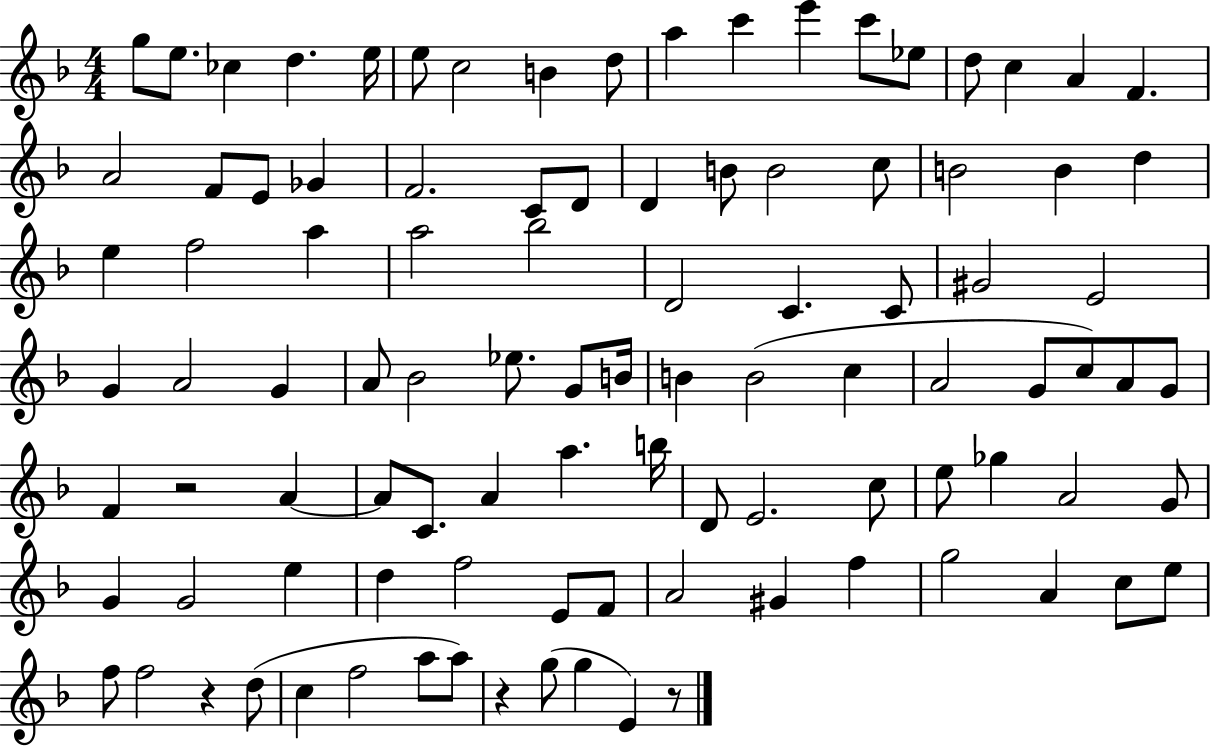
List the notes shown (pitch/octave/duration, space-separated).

G5/e E5/e. Cb5/q D5/q. E5/s E5/e C5/h B4/q D5/e A5/q C6/q E6/q C6/e Eb5/e D5/e C5/q A4/q F4/q. A4/h F4/e E4/e Gb4/q F4/h. C4/e D4/e D4/q B4/e B4/h C5/e B4/h B4/q D5/q E5/q F5/h A5/q A5/h Bb5/h D4/h C4/q. C4/e G#4/h E4/h G4/q A4/h G4/q A4/e Bb4/h Eb5/e. G4/e B4/s B4/q B4/h C5/q A4/h G4/e C5/e A4/e G4/e F4/q R/h A4/q A4/e C4/e. A4/q A5/q. B5/s D4/e E4/h. C5/e E5/e Gb5/q A4/h G4/e G4/q G4/h E5/q D5/q F5/h E4/e F4/e A4/h G#4/q F5/q G5/h A4/q C5/e E5/e F5/e F5/h R/q D5/e C5/q F5/h A5/e A5/e R/q G5/e G5/q E4/q R/e